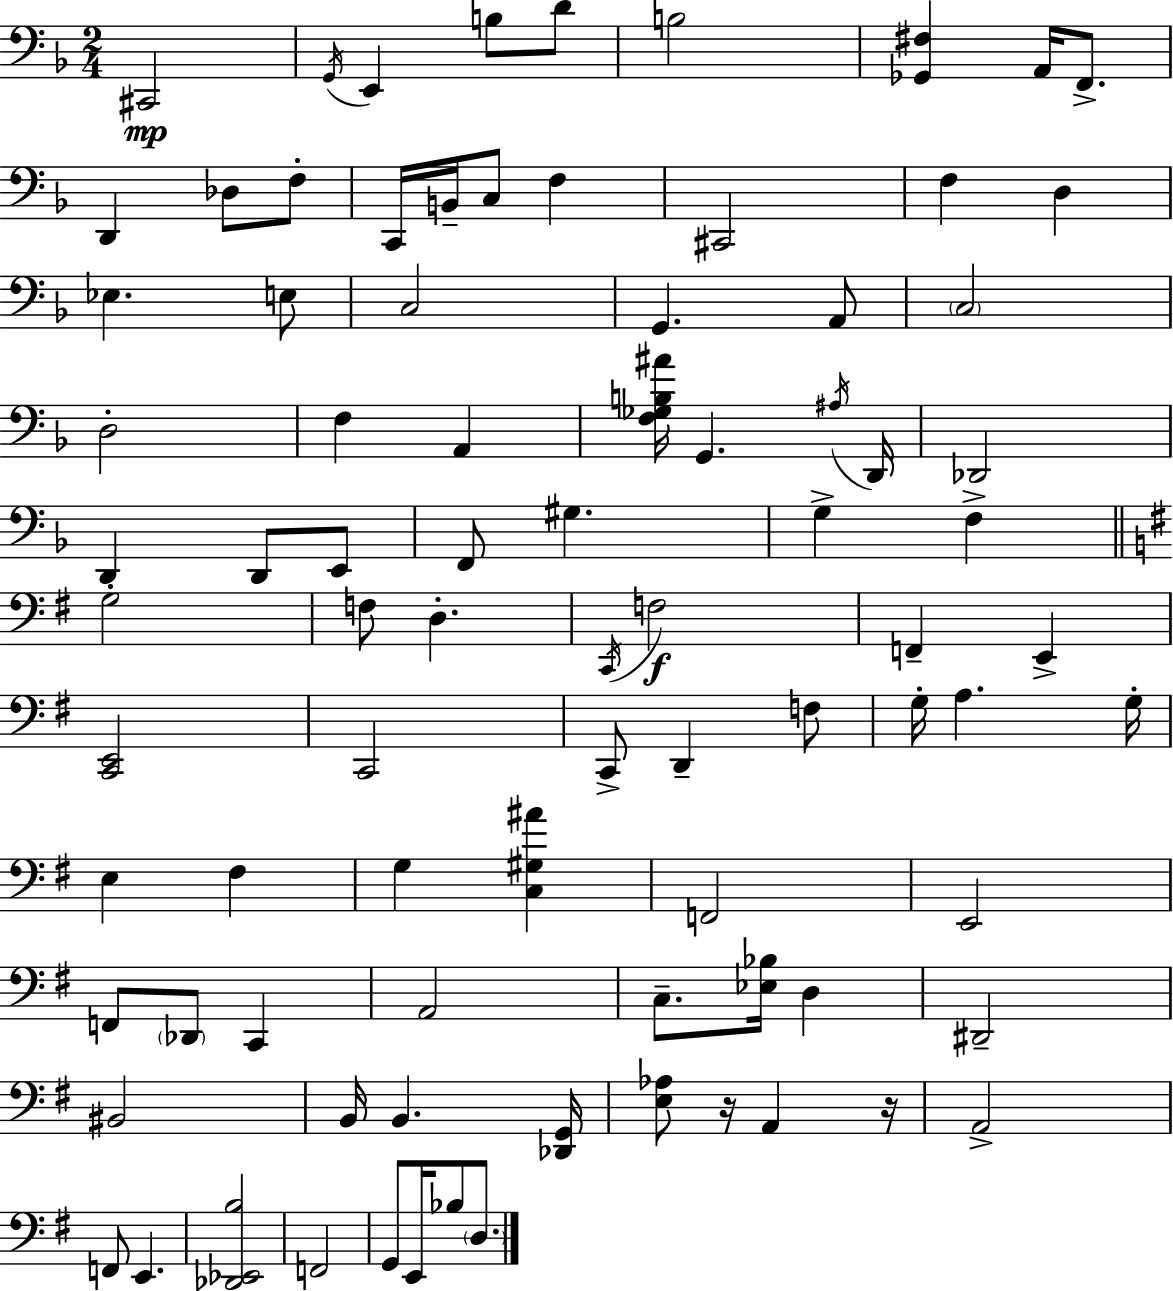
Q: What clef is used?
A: bass